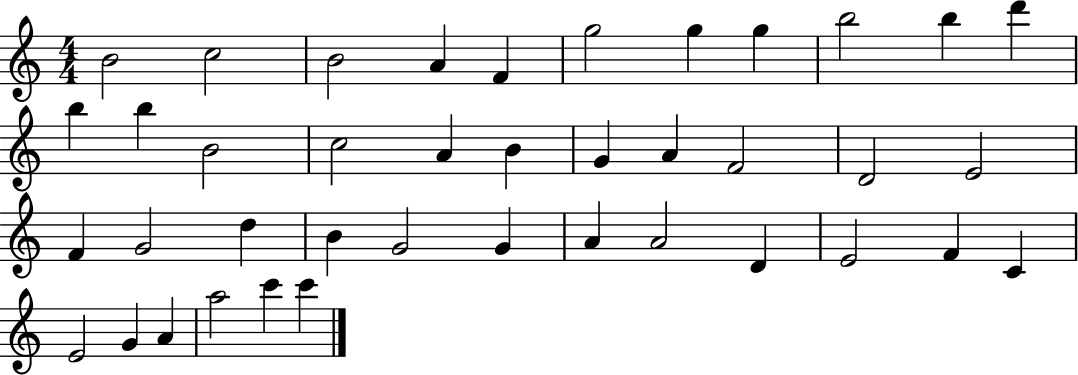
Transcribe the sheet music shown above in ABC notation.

X:1
T:
M:4/4
L:1/8
K:C
B4 c4 | B4 A2 F2 | g4 g2 g2 | b4 b2 d'2 |
b2 b2 B4 | c4 A2 B2 | G2 A2 F4 | D4 E4 |
F2 G4 d2 | B2 G4 G2 | A2 A4 D2 | E4 F2 C2 |
E4 G2 A2 | a4 c'2 c'2 |]